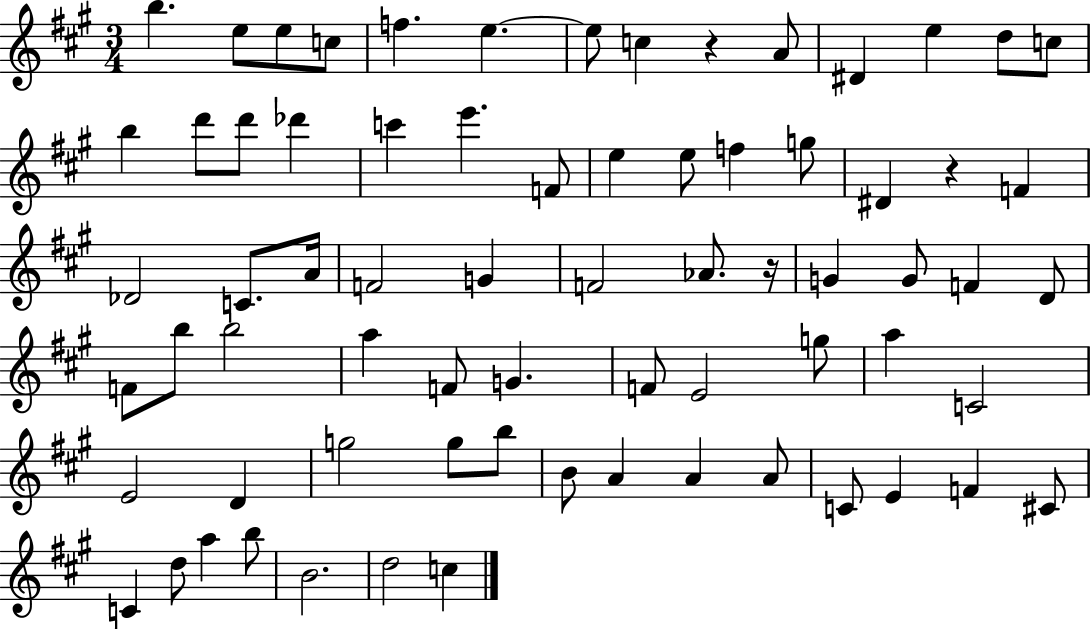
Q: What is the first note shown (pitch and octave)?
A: B5